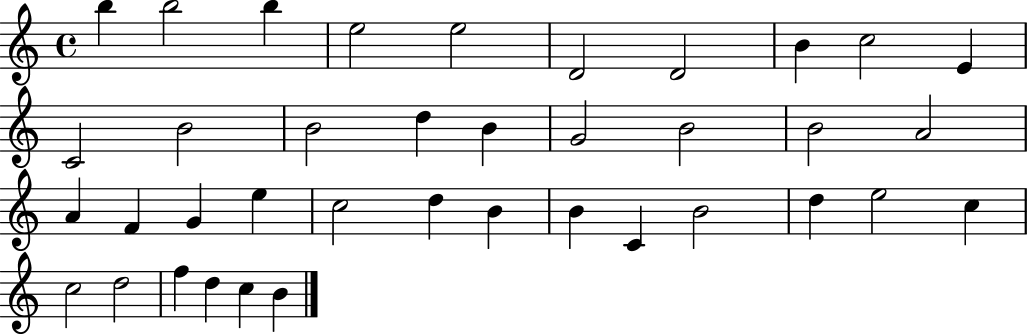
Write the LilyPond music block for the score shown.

{
  \clef treble
  \time 4/4
  \defaultTimeSignature
  \key c \major
  b''4 b''2 b''4 | e''2 e''2 | d'2 d'2 | b'4 c''2 e'4 | \break c'2 b'2 | b'2 d''4 b'4 | g'2 b'2 | b'2 a'2 | \break a'4 f'4 g'4 e''4 | c''2 d''4 b'4 | b'4 c'4 b'2 | d''4 e''2 c''4 | \break c''2 d''2 | f''4 d''4 c''4 b'4 | \bar "|."
}